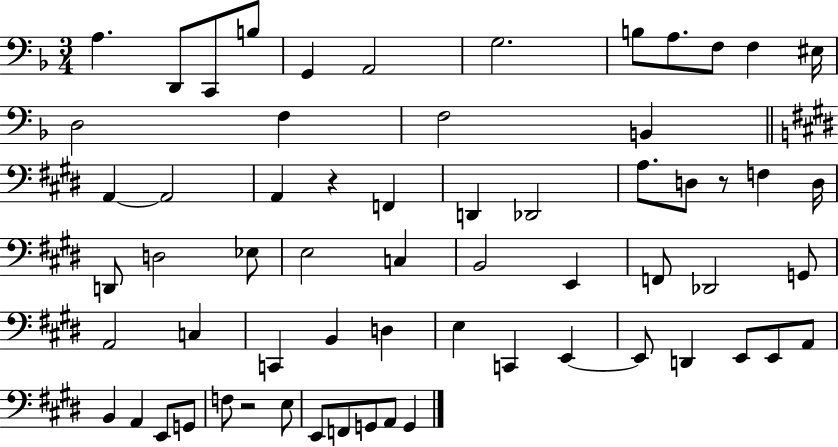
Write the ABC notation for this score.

X:1
T:
M:3/4
L:1/8
K:F clef=bass
A,3 D,, C,, =B, | G,,2 A,,4 | G,6 | =B, A,3/2 F, F,2 ^E,/2 |
D,4 F,2 | F,4 =B,,2 ||
K:E clef=bass
A,,2- A,,4 | A,,2 z2 =F,,2 | =D,,2 _D,,4 | A,3/2 =D, z =F,2 =D,/2 |
=D,, =D,4 _E, | E,4 =C,2 | B,,4 E,,2 | =F,, _D,,4 =G,, |
A,,4 =C,2 | =C,,2 B,,2 =D,2 | E,2 =C,,2 E,,2- | E,, =D,,2 E,, E,, A,, |
B,,2 A,,2 E,, =G,, | =F, z4 E, | E,, =F,, =G,, A,, =G,,2 |]